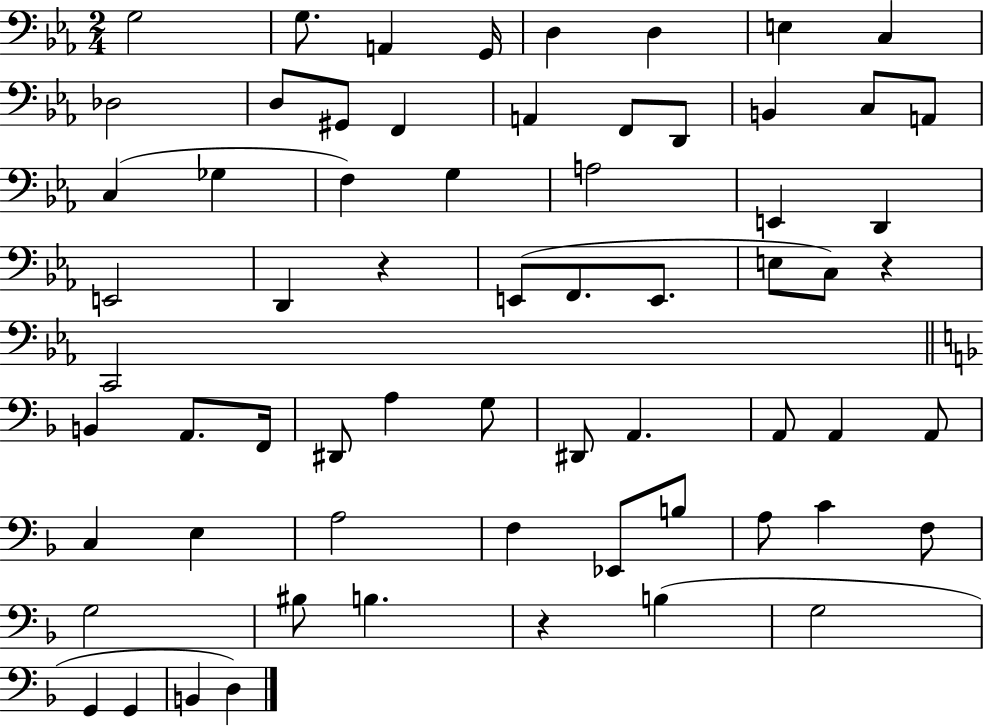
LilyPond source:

{
  \clef bass
  \numericTimeSignature
  \time 2/4
  \key ees \major
  g2 | g8. a,4 g,16 | d4 d4 | e4 c4 | \break des2 | d8 gis,8 f,4 | a,4 f,8 d,8 | b,4 c8 a,8 | \break c4( ges4 | f4) g4 | a2 | e,4 d,4 | \break e,2 | d,4 r4 | e,8( f,8. e,8. | e8 c8) r4 | \break c,2 | \bar "||" \break \key d \minor b,4 a,8. f,16 | dis,8 a4 g8 | dis,8 a,4. | a,8 a,4 a,8 | \break c4 e4 | a2 | f4 ees,8 b8 | a8 c'4 f8 | \break g2 | bis8 b4. | r4 b4( | g2 | \break g,4 g,4 | b,4 d4) | \bar "|."
}